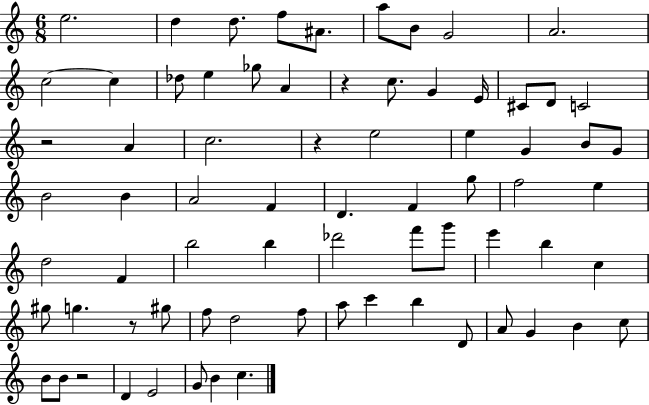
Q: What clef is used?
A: treble